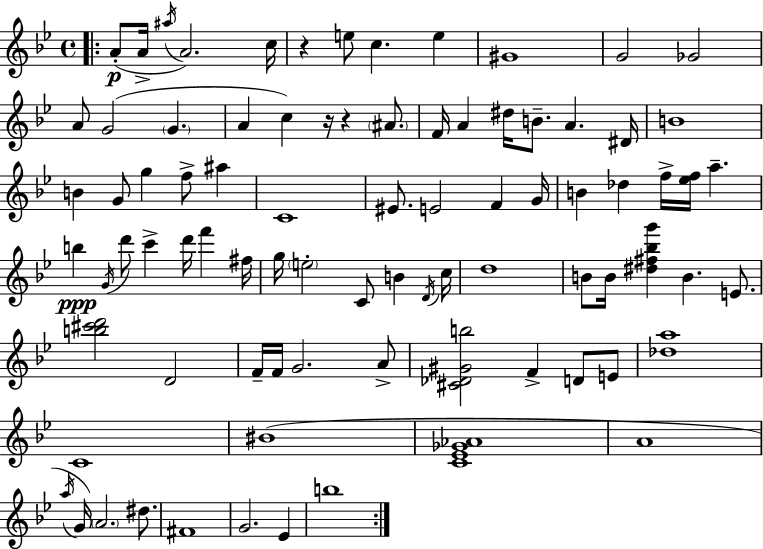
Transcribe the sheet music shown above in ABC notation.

X:1
T:
M:C
L:1/8
K:Bb
|: (!p!.A !accent!A/2 {/^a/2} =A6) c/2 | z2 =e c3 =e2 | ^G8 | G4 _G4 |
A (G4 G3 | A2 c2) z/2 z2 ^A3/2 | F/2 A2 ^d/2 !tenuto!=B3/2 A3 ^D/2 | =B8 |
=B2 G g2 !accent!f ^a2 | C8 | ^E3/2 =E4 F2 G/2 | =B2 _d2 !accent!f/2 [ef]/2 !tenuto!a3 |
!ppp!=b2 {/G/2} d' !accent!c'2 d'/2 f'2 ^f/2 | g/2 .=e4 C =B2 {/D/2} c/2 | d8 | =B =B/2 [^d^f_bg']2 =B3 =E3/2 |
[=b^c'd']4 D4 | !tenuto!F/2 F/2 G6 !accent!A | [^C_D^G=b]4 !accent!F2 =D =E | [_da]8 |
C8 | (^B8 | [CE_G_A]8 | A8 |
{/a/2} G/2) A6 ^d3/2 | ^F8 | G6 E2 | =b8 :|